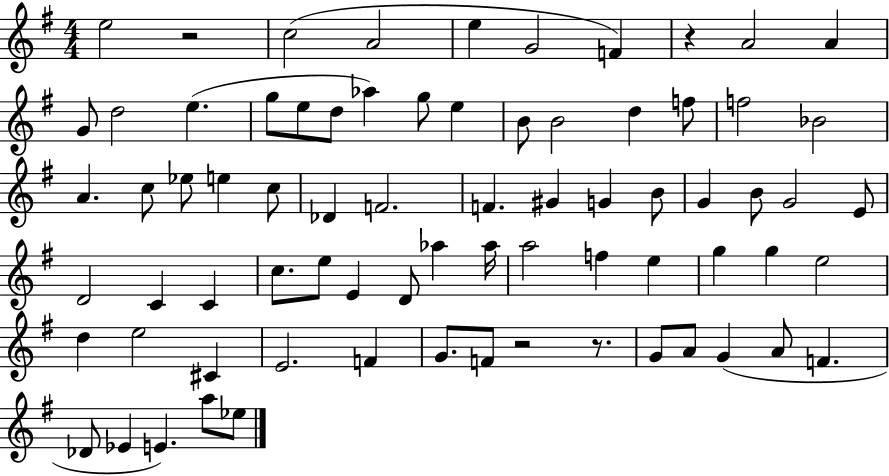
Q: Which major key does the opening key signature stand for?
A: G major